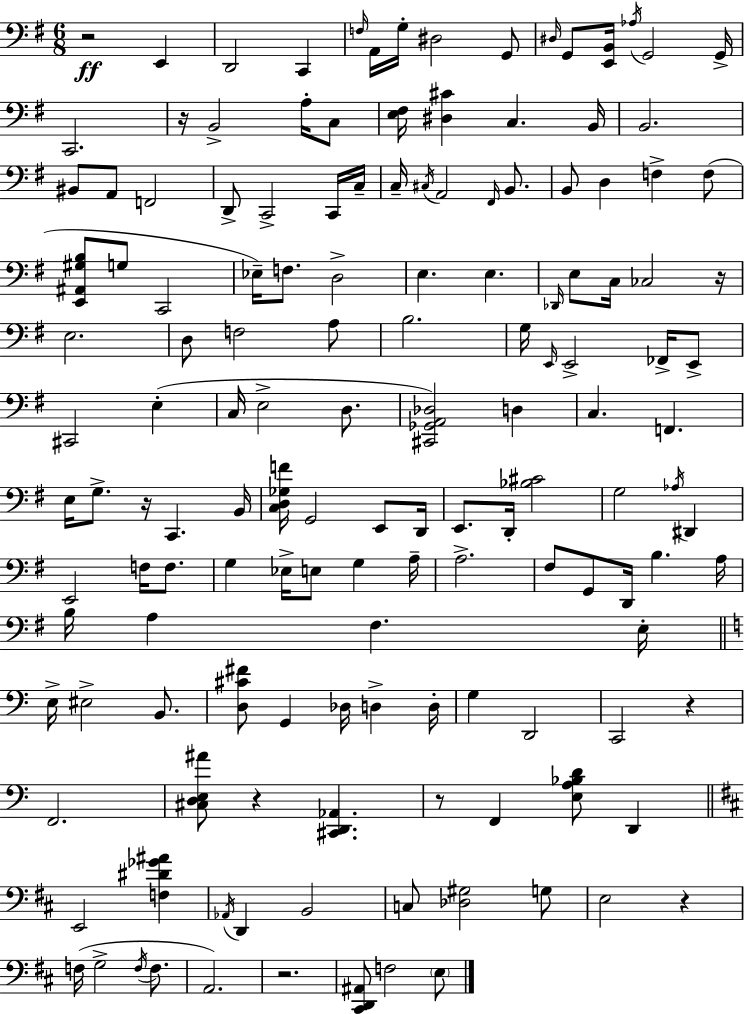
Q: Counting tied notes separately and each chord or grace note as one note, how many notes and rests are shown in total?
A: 145